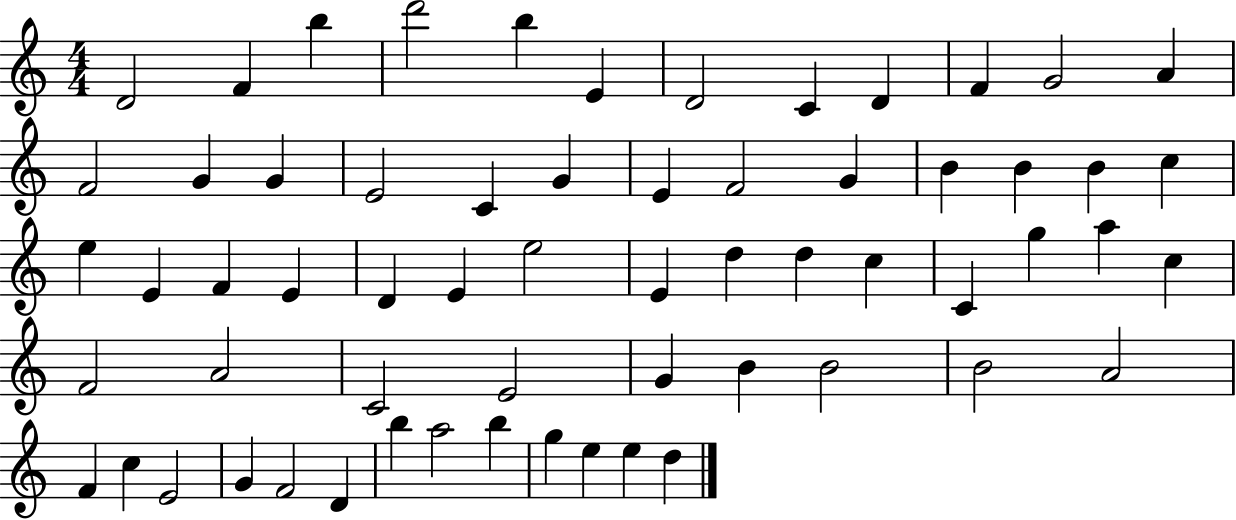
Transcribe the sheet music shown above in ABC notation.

X:1
T:
M:4/4
L:1/8
K:C
D4 F2 b2 | d'4 b2 E2 | D4 C2 D2 | F2 G4 A2 |
F4 G2 G2 | E4 C2 G2 | E2 F4 G2 | B2 B2 B2 c2 |
e2 E2 F2 E2 | D2 E2 e4 | E2 d2 d2 c2 | C2 g2 a2 c2 |
F4 A4 | C4 E4 | G2 B2 B4 | B4 A4 |
F2 c2 E4 | G2 F4 D2 | b2 a4 b2 | g2 e2 e2 d2 |]